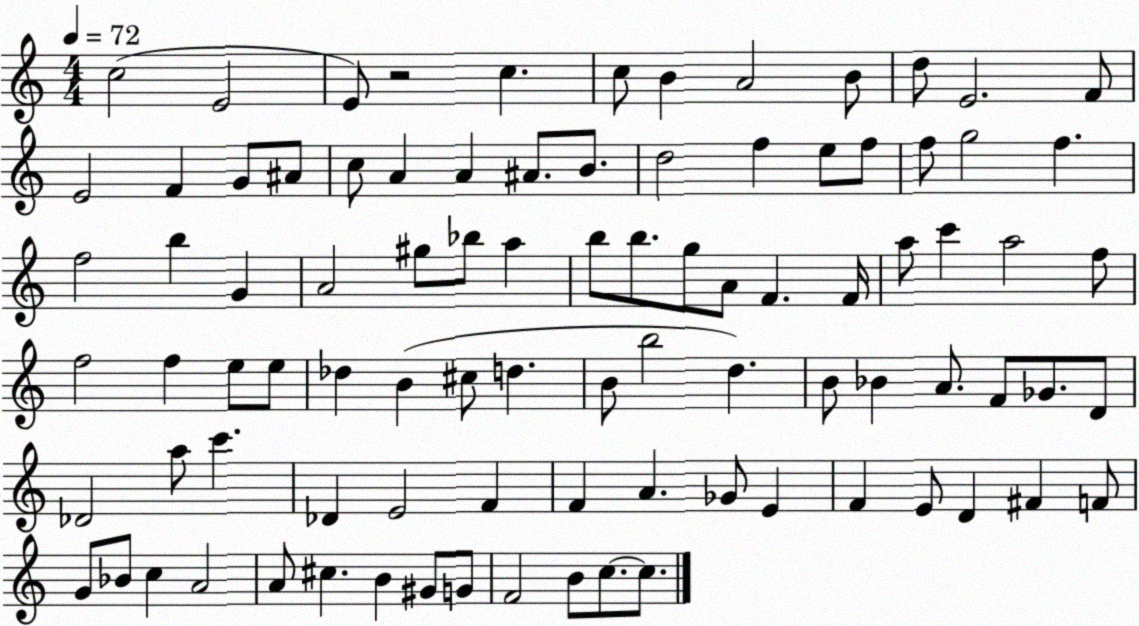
X:1
T:
M:4/4
L:1/8
Q:1/4=72
K:C
(c4 E4 | E) z4 c3 | c B2 A4 B | d E6 F |
E4 F2 G ^A | c A2 A2 ^A3/2 B3/2 | d4 f2 e f | f g4 f3 |
f4 b2 G2 | A4 ^g _b a2 | b b3/2 g A F3 F/2 | a c'2 a4 f |
f4 f2 e e | _d2 (B2 ^c =d3 | B b4 d3) | B _B2 A3/2 F _G3/2 D |
_D4 a c'3 | _D2 E4 F2 | F2 A3 _G E2 | F2 E D2 ^F2 =F |
G _B c2 A4 | A ^c3 B2 ^G =G | F4 B c3/2- c3/2 |]